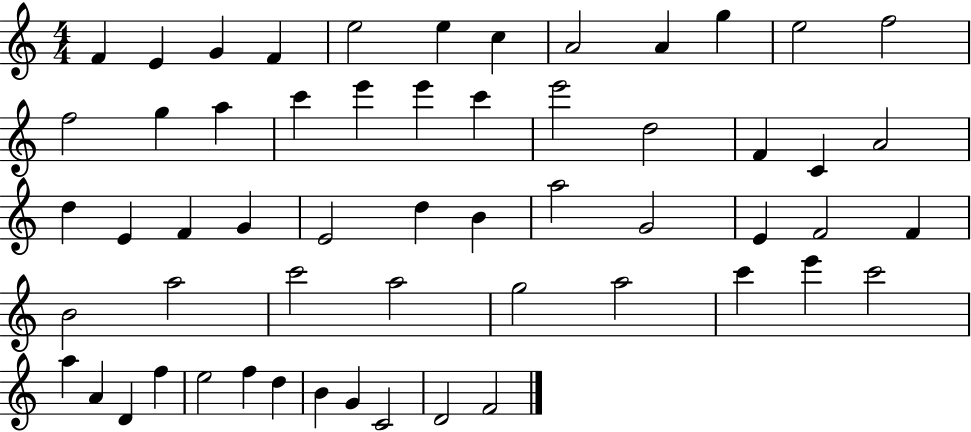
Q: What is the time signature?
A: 4/4